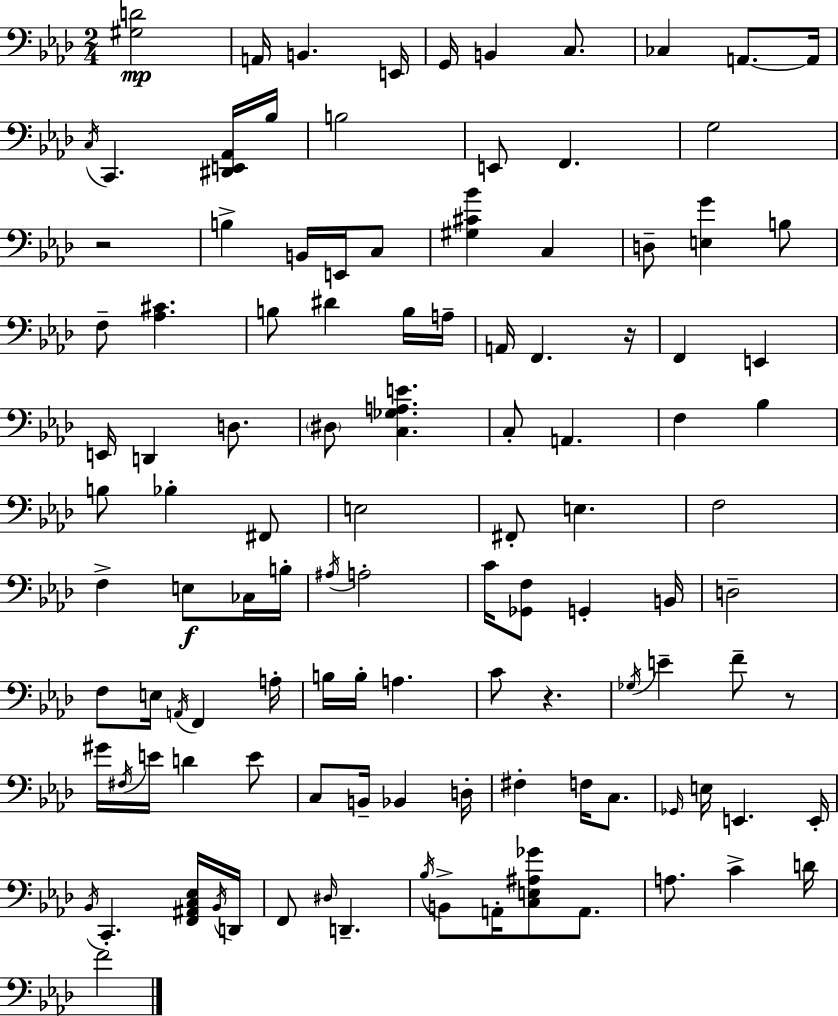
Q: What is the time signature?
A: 2/4